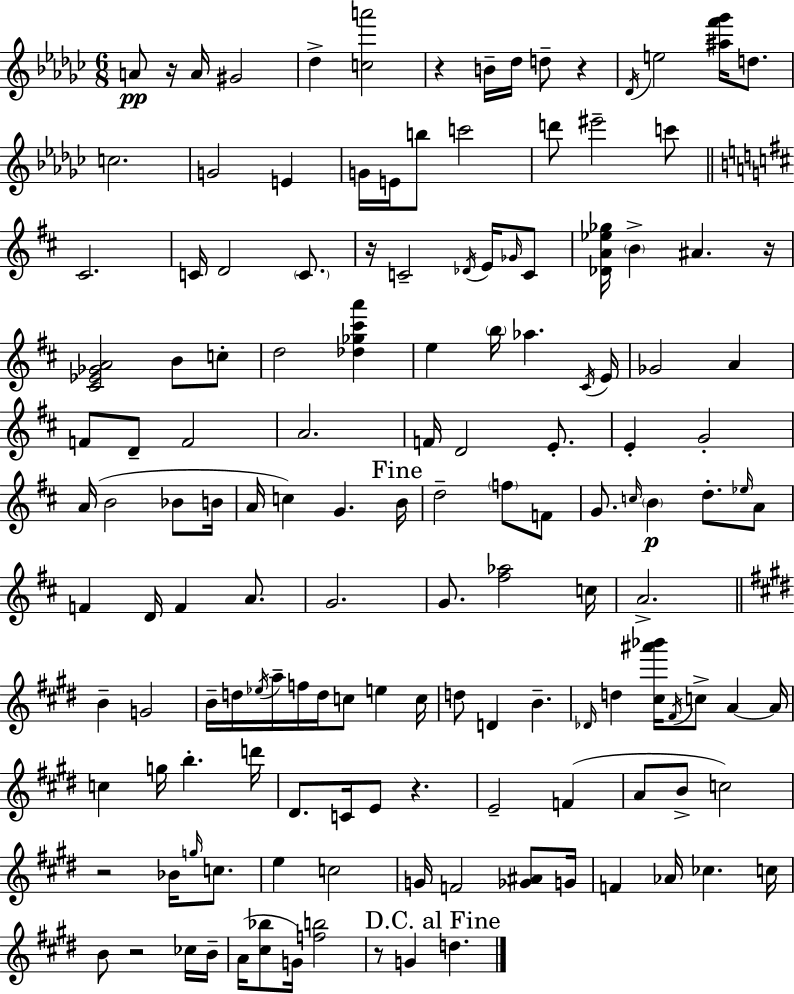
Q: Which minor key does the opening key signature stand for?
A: Eb minor